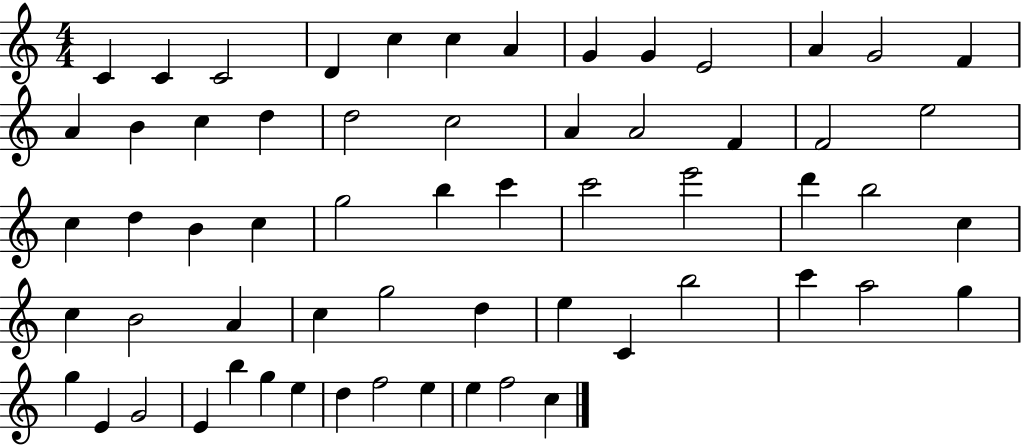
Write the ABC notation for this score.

X:1
T:
M:4/4
L:1/8
K:C
C2 C2 C4 | D2 c2 c2 A2 | G2 G2 E4 | A2 G4 F2 |
A2 B2 c2 d2 | d4 c4 | A2 A4 F2 | F4 e4 |
c2 d2 B2 c2 | g4 b2 c'2 | c'4 e'4 | d'2 b4 c2 |
c2 B4 A2 | c2 g4 d2 | e2 C2 b4 | c'2 a4 g2 |
g2 E2 G4 | E2 b2 g2 e2 | d2 f4 e2 | e2 f4 c2 |]